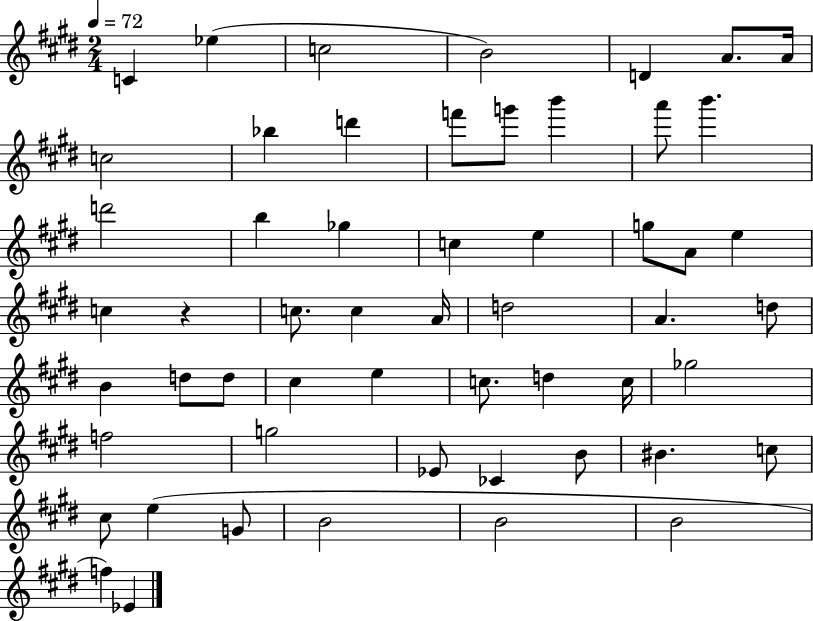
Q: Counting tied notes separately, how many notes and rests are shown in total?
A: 55